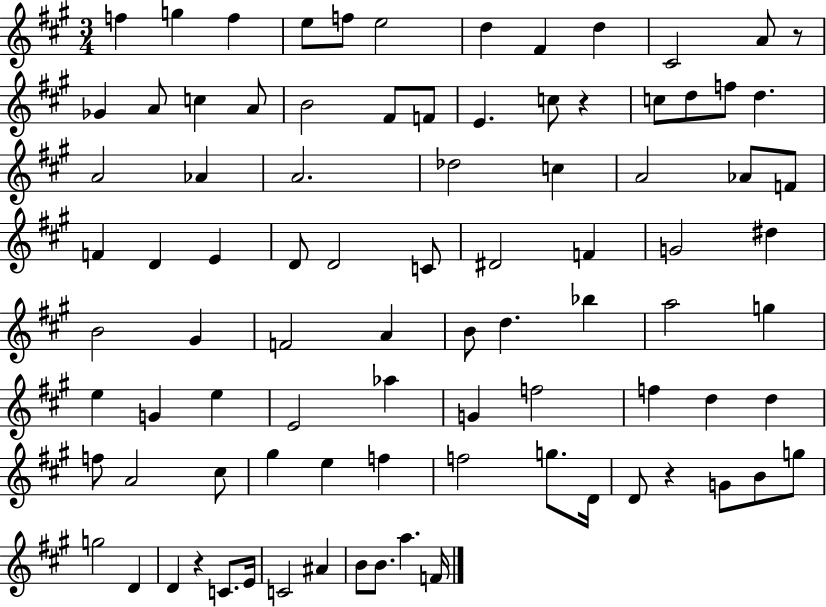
X:1
T:
M:3/4
L:1/8
K:A
=f2 =g2 =f2 | e =f e4 | d2 F2 d2 | C4 A z |
_G2 A =c2 A | B4 F =F | E3 =c z2 | =c d =f d3 |
A4 _A2 | A6 | _d4 =c2 | A4 _A =F |
=F2 D2 E2 | D D4 =C | ^D4 =F2 | =G4 ^d2 |
B4 G2 | =F4 A2 | B d3 _b2 | a4 =g2 |
e2 =G2 e2 | E4 _a2 | =G2 =f4 | =f2 d2 d2 |
=f A4 c | g2 e2 =f2 | =f4 =g3/2 D/2 | D z2 =G B =g |
=g4 D2 | D2 z2 =C3/2 E/2 | =C4 ^A2 | B B3/2 a3 =F/2 |]